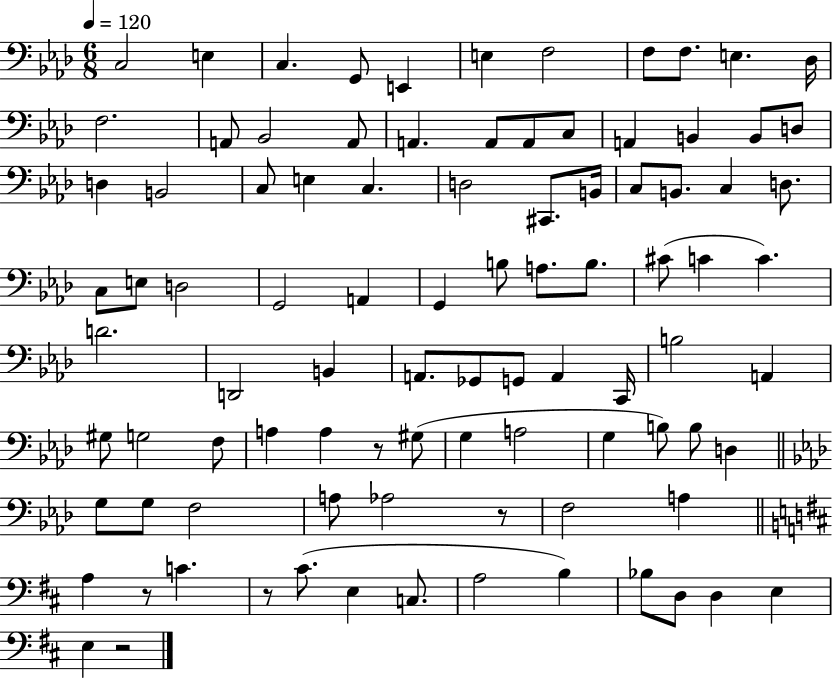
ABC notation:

X:1
T:
M:6/8
L:1/8
Q:1/4=120
K:Ab clef=bass
C,4 =E,2 | C,3 G,, =E,,2 | =E,2 F,4 | F, F,3/2 =E,3 D,/2 |
F,6 | =A,, B,,4 =A,, | =A,,3 =A,, =A,, C, | =A,,2 =B,,2 =B,, =D, |
=D,2 =B,,4 | C, =E,2 C,3 | =D,4 ^C,,3/2 =B,,/2 | C, =B,,3/2 C,2 =D,3/2 |
C, =E, =D,4 | G,,4 =A,,2 | G,,2 =B, =A,3/2 =B,3/2 | (^C =C2 =C3) |
=D6 | =D,,4 =B,,2 | =A,,3/2 _G,, =G,, =A,,2 C,,/2 | =B,4 =A,,2 |
^G, =G,4 F, | =A,2 =A,2 z (^G, | G,2 =A,4 | G,2 =B,) =B, =D,2 ||
K:Fm clef=bass
G, G, F,4 | =A, _A,4 z | F,4 =A,2 ||
K:Bm clef=bass
A,2 z =C3 | z (C3/2 E,2 =C,3/2 | A,4 B,2) | _B, D, D,2 E,2 |
E,2 z4 |]